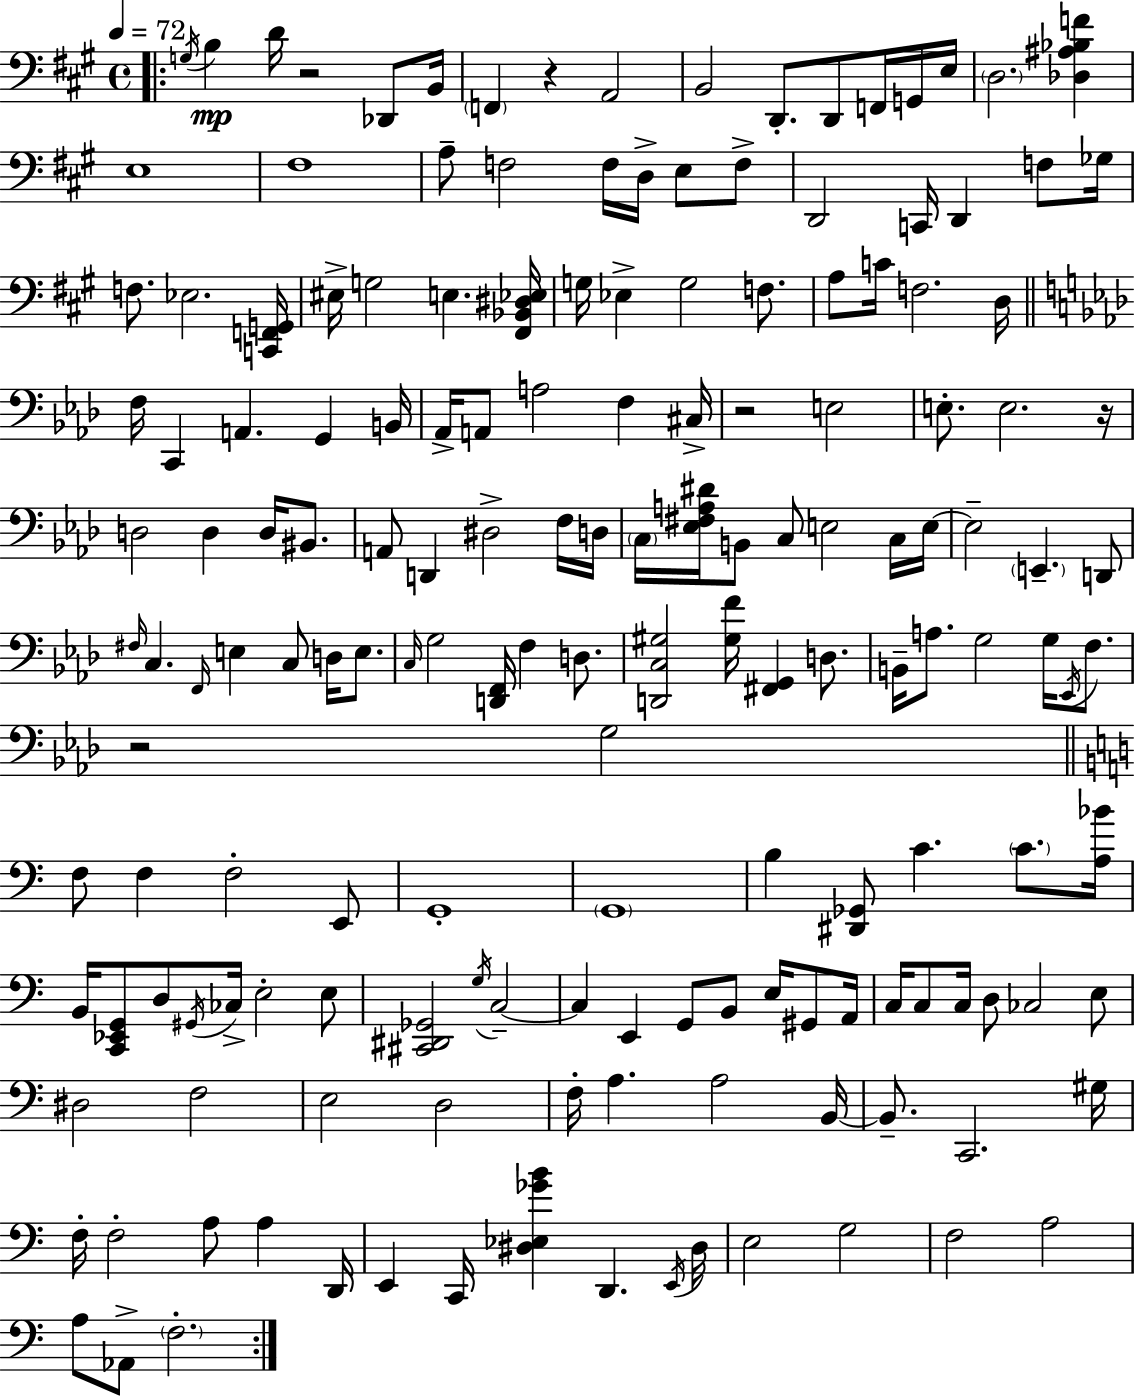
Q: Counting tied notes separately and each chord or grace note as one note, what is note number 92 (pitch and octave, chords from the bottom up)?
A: B2